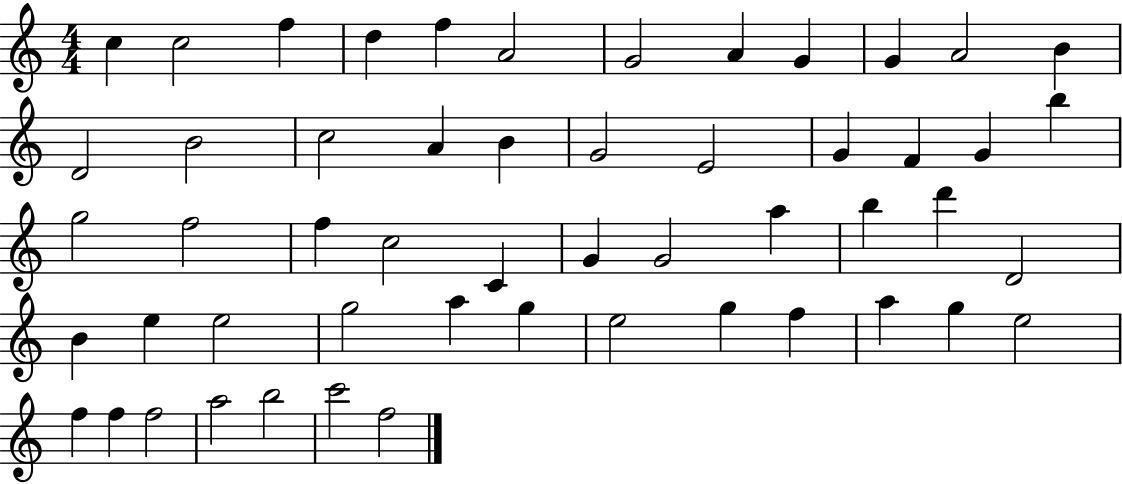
C5/q C5/h F5/q D5/q F5/q A4/h G4/h A4/q G4/q G4/q A4/h B4/q D4/h B4/h C5/h A4/q B4/q G4/h E4/h G4/q F4/q G4/q B5/q G5/h F5/h F5/q C5/h C4/q G4/q G4/h A5/q B5/q D6/q D4/h B4/q E5/q E5/h G5/h A5/q G5/q E5/h G5/q F5/q A5/q G5/q E5/h F5/q F5/q F5/h A5/h B5/h C6/h F5/h